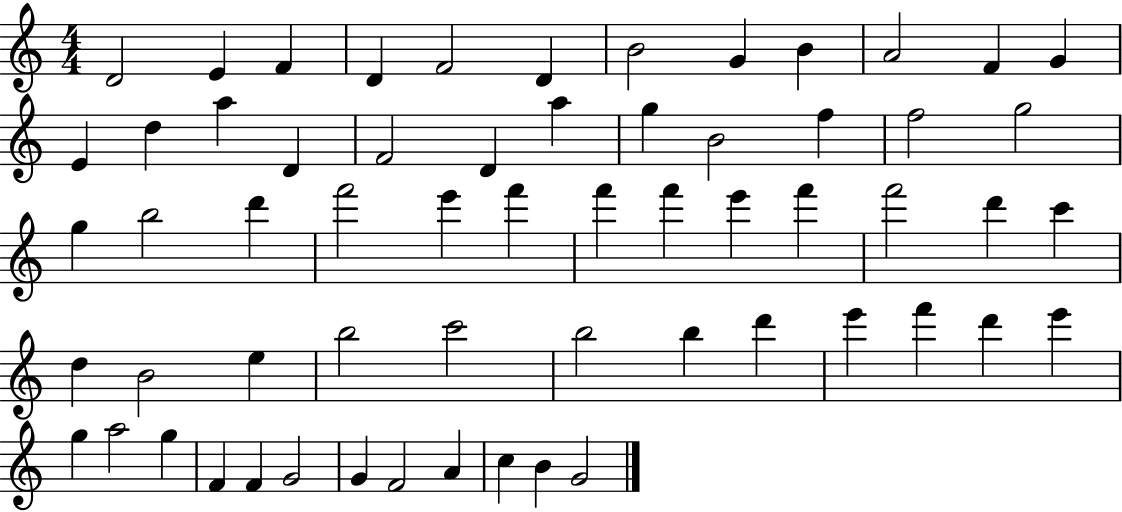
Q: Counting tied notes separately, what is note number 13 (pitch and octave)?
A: E4